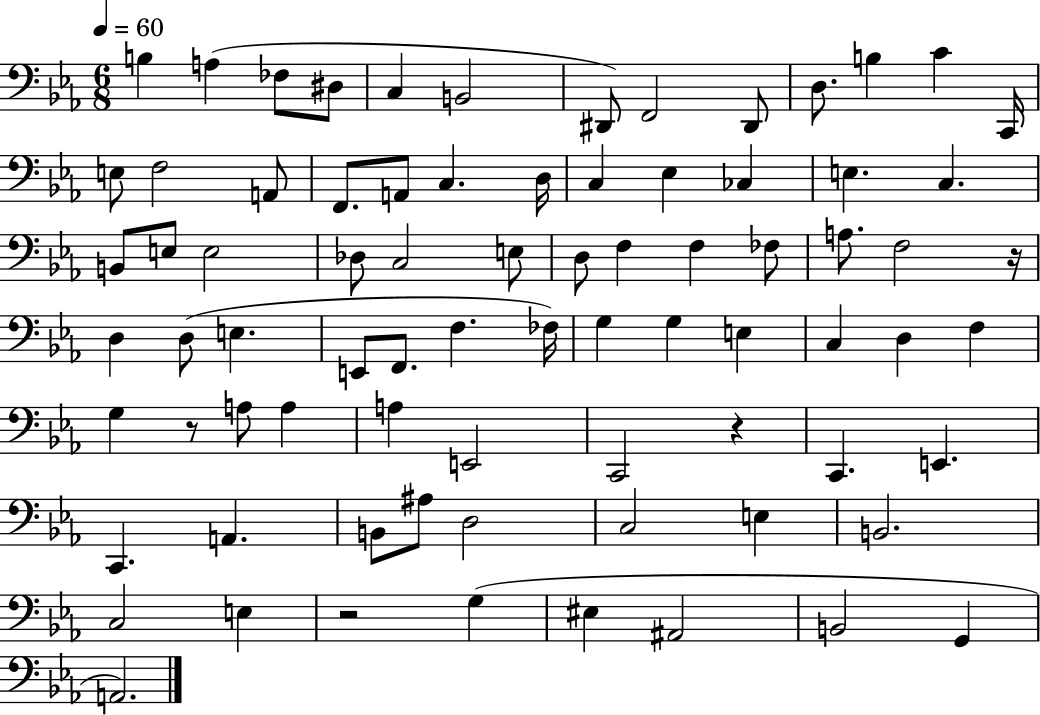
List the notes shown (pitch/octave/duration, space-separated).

B3/q A3/q Fb3/e D#3/e C3/q B2/h D#2/e F2/h D#2/e D3/e. B3/q C4/q C2/s E3/e F3/h A2/e F2/e. A2/e C3/q. D3/s C3/q Eb3/q Cb3/q E3/q. C3/q. B2/e E3/e E3/h Db3/e C3/h E3/e D3/e F3/q F3/q Fb3/e A3/e. F3/h R/s D3/q D3/e E3/q. E2/e F2/e. F3/q. Fb3/s G3/q G3/q E3/q C3/q D3/q F3/q G3/q R/e A3/e A3/q A3/q E2/h C2/h R/q C2/q. E2/q. C2/q. A2/q. B2/e A#3/e D3/h C3/h E3/q B2/h. C3/h E3/q R/h G3/q E#3/q A#2/h B2/h G2/q A2/h.